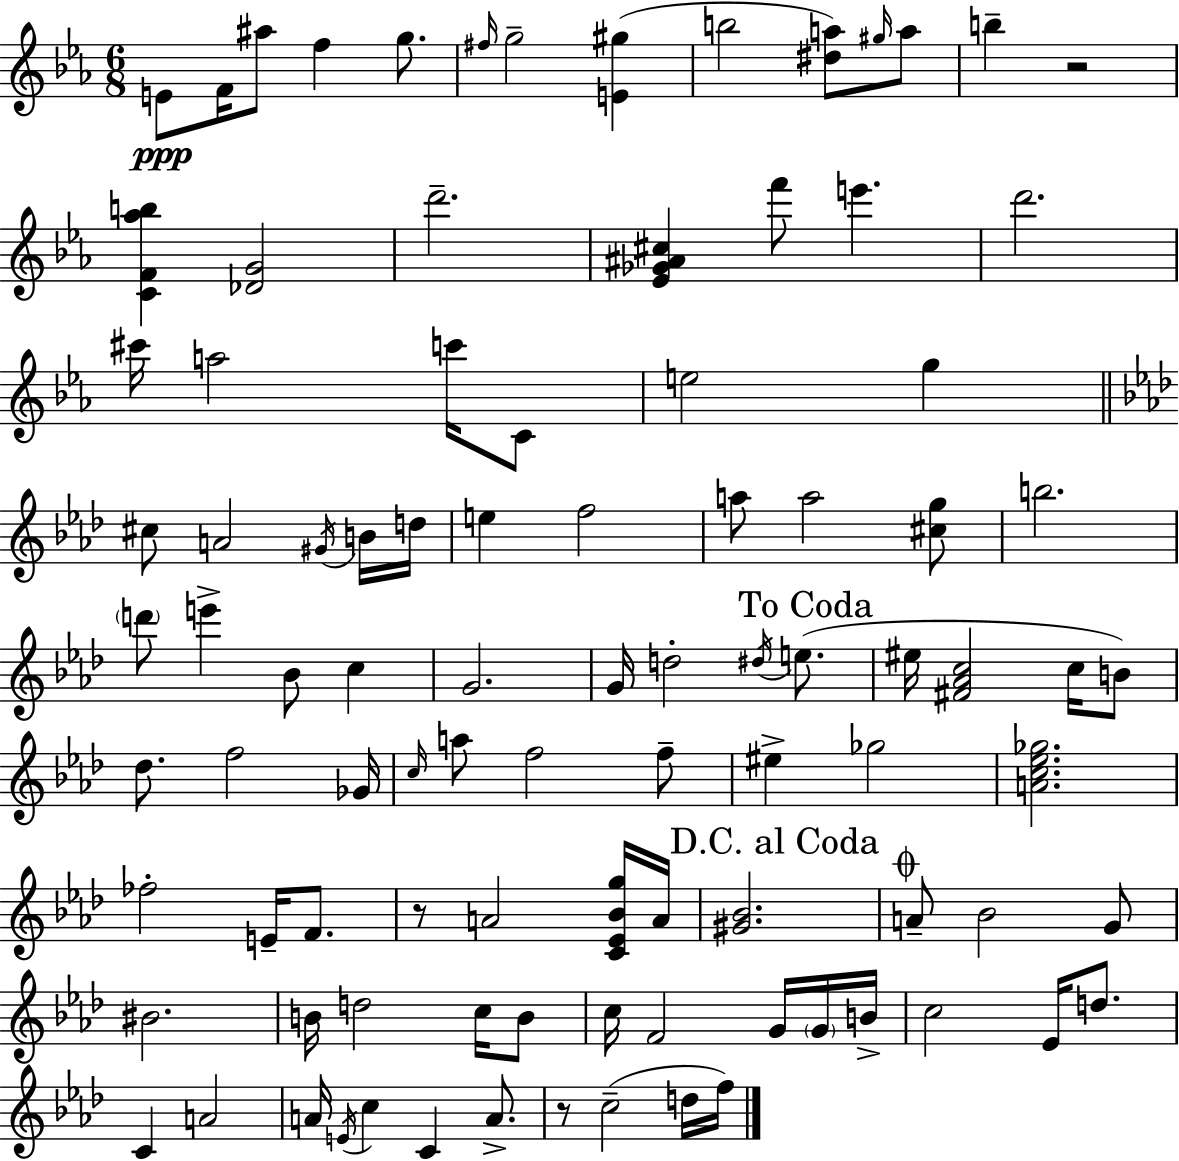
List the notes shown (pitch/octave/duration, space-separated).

E4/e F4/s A#5/e F5/q G5/e. {F#5/s} G5/h [E4,G#5]/q B5/h [D#5,A5]/e {G#5/s} A5/e B5/q R/h [C4,F4,Ab5,B5]/q [Db4,G4]/h D6/h. [Eb4,Gb4,A#4,C#5]/q F6/e E6/q. D6/h. C#6/s A5/h C6/s C4/e E5/h G5/q C#5/e A4/h {G#4/s} B4/s D5/s E5/q F5/h A5/e A5/h [C#5,G5]/e B5/h. D6/e E6/q Bb4/e C5/q G4/h. G4/s D5/h {D#5/s} E5/e. E#5/s [F#4,Ab4,C5]/h C5/s B4/e Db5/e. F5/h Gb4/s {C5/s} A5/e F5/h F5/e E#5/q Gb5/h [A4,C5,Eb5,Gb5]/h. Fb5/h E4/s F4/e. R/e A4/h [C4,Eb4,Bb4,G5]/s A4/s [G#4,Bb4]/h. A4/e Bb4/h G4/e B#4/h. B4/s D5/h C5/s B4/e C5/s F4/h G4/s G4/s B4/s C5/h Eb4/s D5/e. C4/q A4/h A4/s {E4/s} C5/q C4/q A4/e. R/e C5/h D5/s F5/s